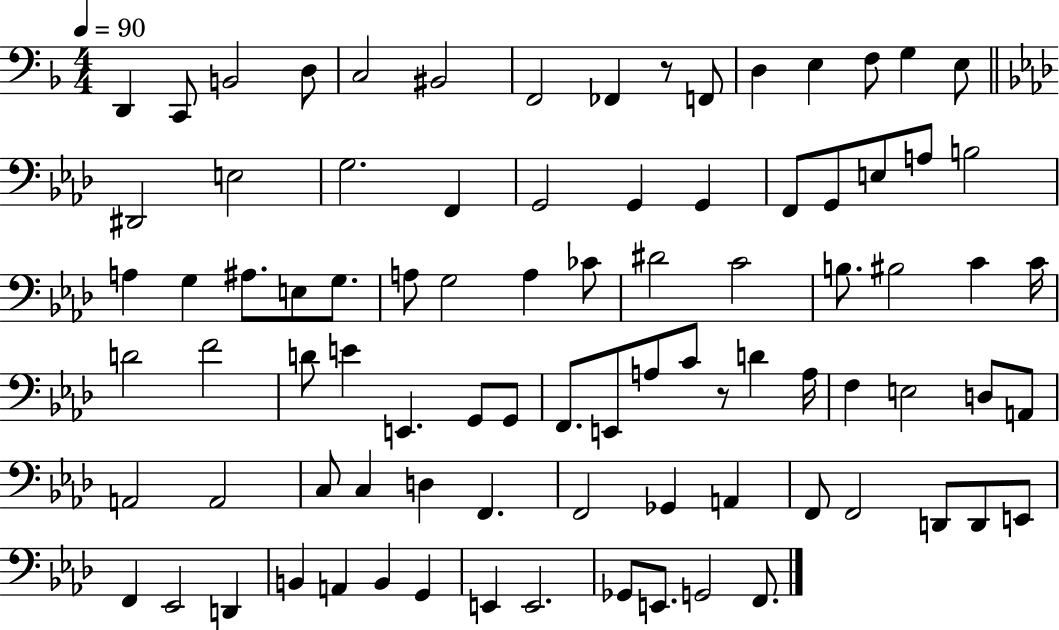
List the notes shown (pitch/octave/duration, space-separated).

D2/q C2/e B2/h D3/e C3/h B#2/h F2/h Fb2/q R/e F2/e D3/q E3/q F3/e G3/q E3/e D#2/h E3/h G3/h. F2/q G2/h G2/q G2/q F2/e G2/e E3/e A3/e B3/h A3/q G3/q A#3/e. E3/e G3/e. A3/e G3/h A3/q Cb4/e D#4/h C4/h B3/e. B#3/h C4/q C4/s D4/h F4/h D4/e E4/q E2/q. G2/e G2/e F2/e. E2/e A3/e C4/e R/e D4/q A3/s F3/q E3/h D3/e A2/e A2/h A2/h C3/e C3/q D3/q F2/q. F2/h Gb2/q A2/q F2/e F2/h D2/e D2/e E2/e F2/q Eb2/h D2/q B2/q A2/q B2/q G2/q E2/q E2/h. Gb2/e E2/e. G2/h F2/e.